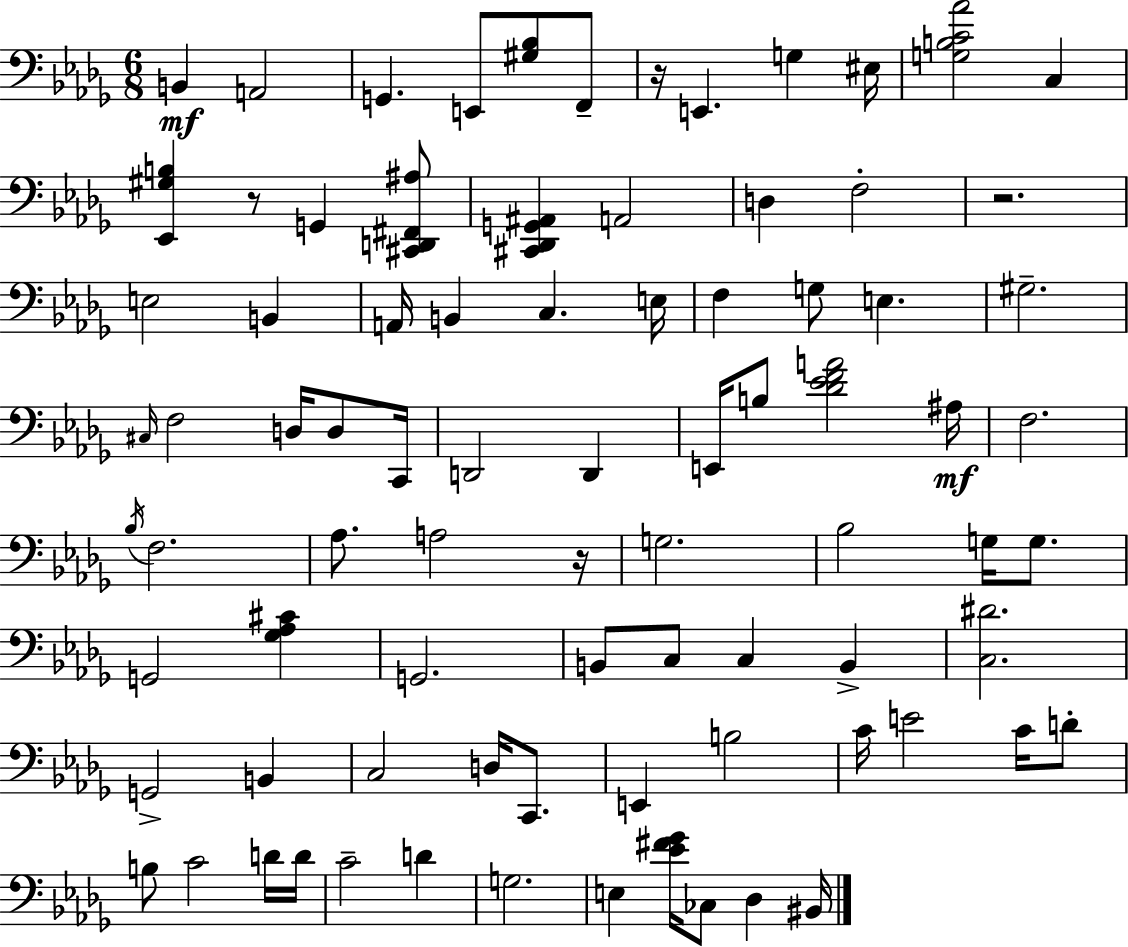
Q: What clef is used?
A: bass